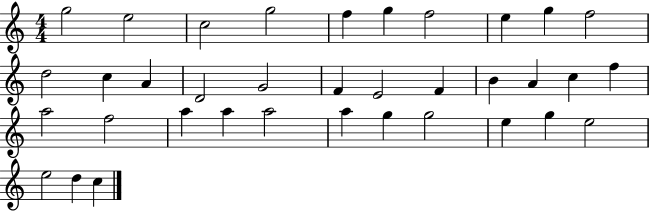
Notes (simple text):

G5/h E5/h C5/h G5/h F5/q G5/q F5/h E5/q G5/q F5/h D5/h C5/q A4/q D4/h G4/h F4/q E4/h F4/q B4/q A4/q C5/q F5/q A5/h F5/h A5/q A5/q A5/h A5/q G5/q G5/h E5/q G5/q E5/h E5/h D5/q C5/q